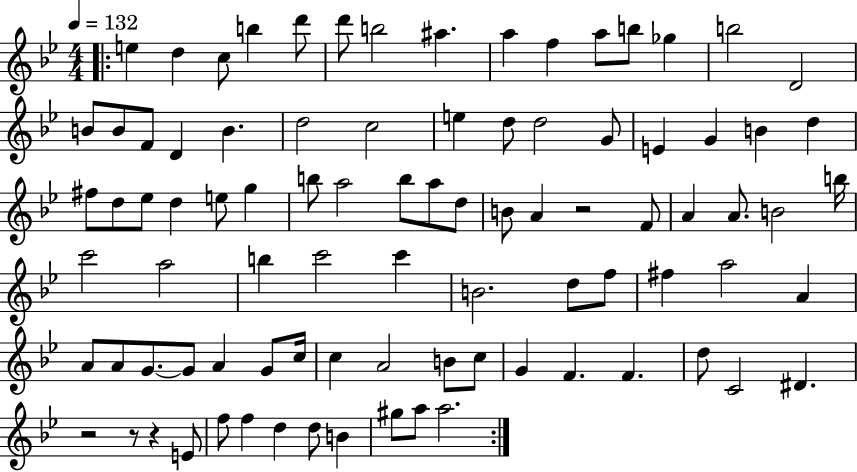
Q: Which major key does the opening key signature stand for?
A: Bb major